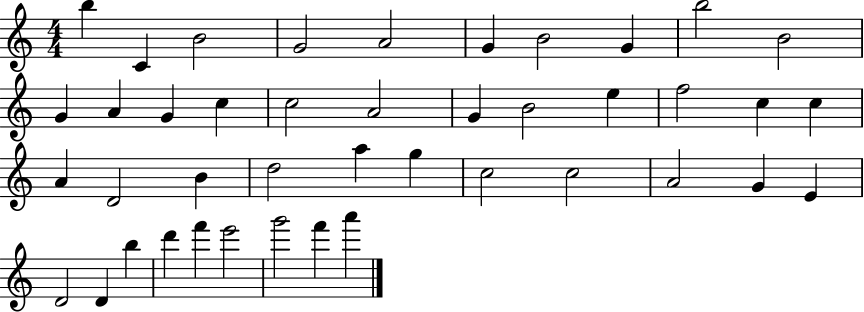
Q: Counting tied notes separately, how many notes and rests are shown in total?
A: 42